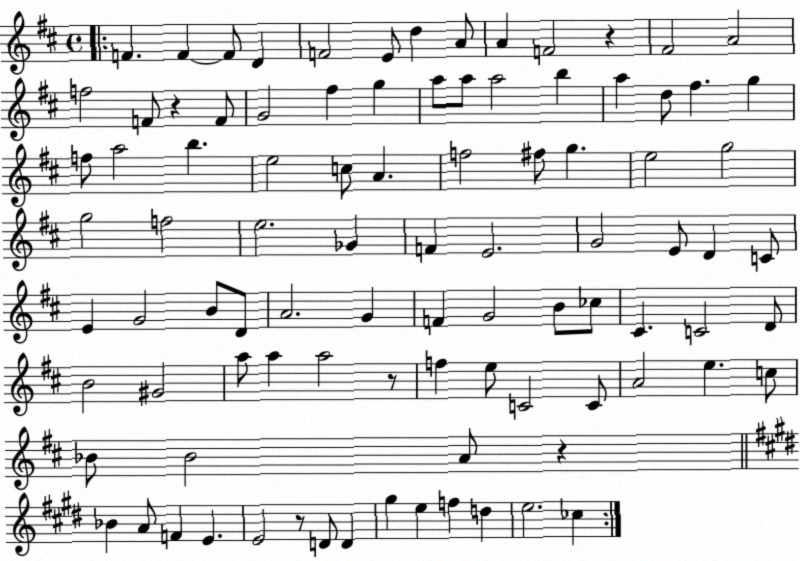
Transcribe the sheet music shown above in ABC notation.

X:1
T:
M:C
L:1/8
K:D
|: =F3 =F2- =F D2 | =F4 E d2 A | A2 =F4 z2 | F4 A4 |
=f4 =F z2 =F | G4 f2 g2 | a a a4 b2 | a2 d f3 g2 |
=f a4 b3 | e4 =c A3 | =f4 ^f g3 | e4 g4 |
g4 =f4 | e6 _G2 | =F2 E6 | G4 E D2 =C |
E2 G4 B D | A6 G2 | =F2 G4 B _c | C3 =C4 D |
B4 ^G4 | a a2 a4 z | =f2 e =C4 =C | A4 e3 =c |
_B _B4 A z2 ||
K:E
_B2 A =F2 E3 | E4 z =D =D2 | g2 e2 =f2 =d2 | e6 _c2 :|